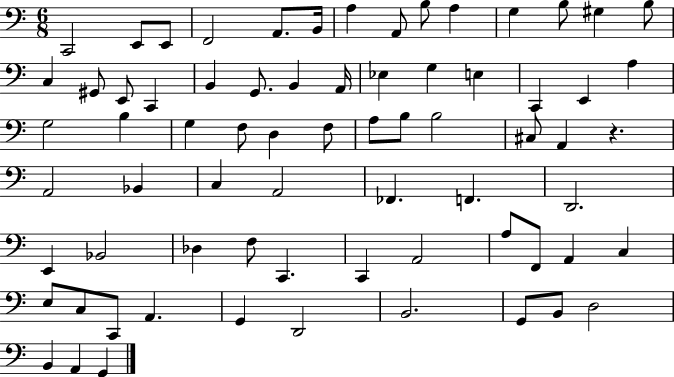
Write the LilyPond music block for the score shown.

{
  \clef bass
  \numericTimeSignature
  \time 6/8
  \key c \major
  c,2 e,8 e,8 | f,2 a,8. b,16 | a4 a,8 b8 a4 | g4 b8 gis4 b8 | \break c4 gis,8 e,8 c,4 | b,4 g,8. b,4 a,16 | ees4 g4 e4 | c,4 e,4 a4 | \break g2 b4 | g4 f8 d4 f8 | a8 b8 b2 | cis8 a,4 r4. | \break a,2 bes,4 | c4 a,2 | fes,4. f,4. | d,2. | \break e,4 bes,2 | des4 f8 c,4. | c,4 a,2 | a8 f,8 a,4 c4 | \break e8 c8 c,8 a,4. | g,4 d,2 | b,2. | g,8 b,8 d2 | \break b,4 a,4 g,4 | \bar "|."
}